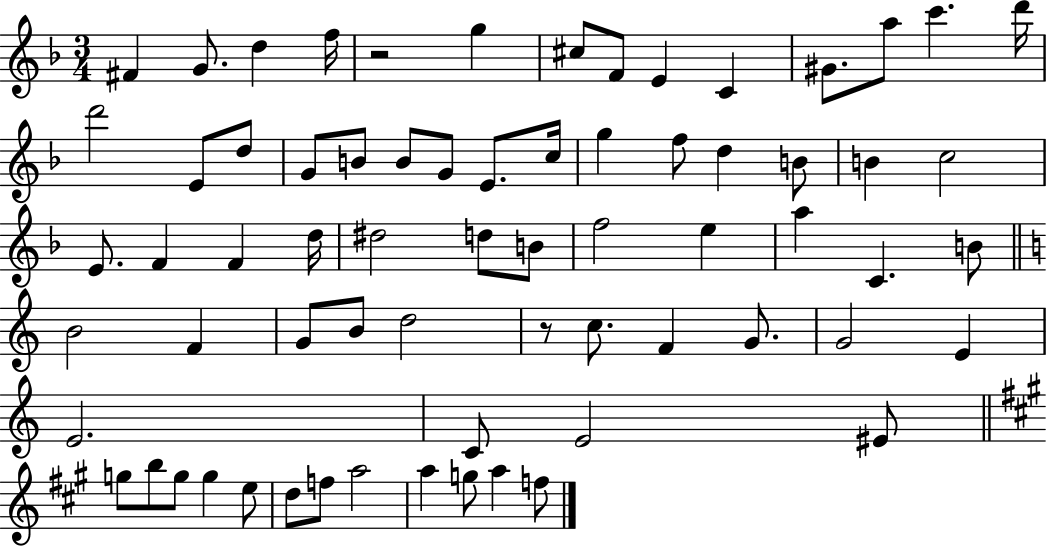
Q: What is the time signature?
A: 3/4